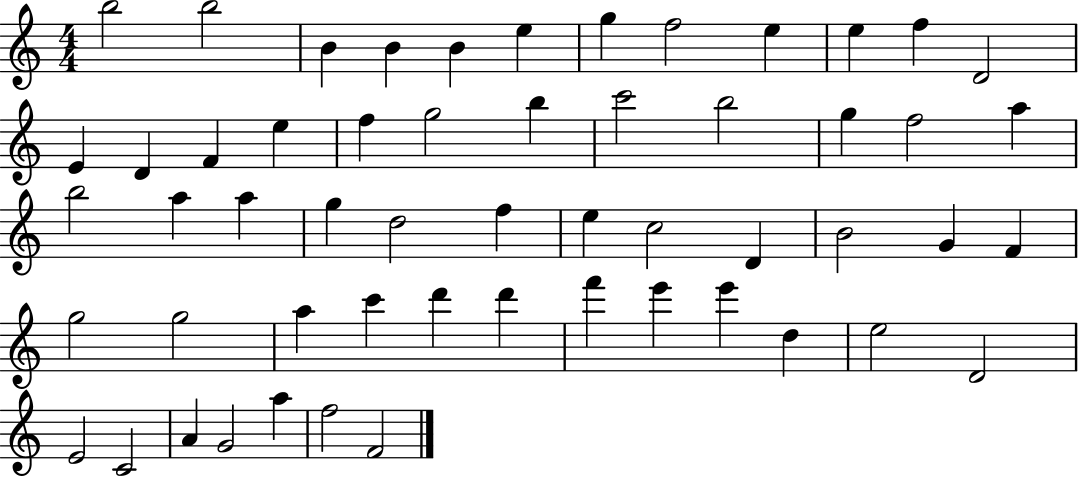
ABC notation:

X:1
T:
M:4/4
L:1/8
K:C
b4 b4 | B2 B2 B2 e2 | g2 f4 e2 | e2 f2 D4 |
E2 D2 F2 e2 | f2 g4 b2 | c'4 b4 | g2 f4 a2 |
b4 a2 a2 | g2 d4 f2 | e2 c4 D2 | B4 G2 F2 |
g4 g4 | a2 c'2 d'2 d'2 | f'2 e'2 e'2 d2 | e4 D4 |
E4 C4 | A2 G4 a2 | f4 F4 |]